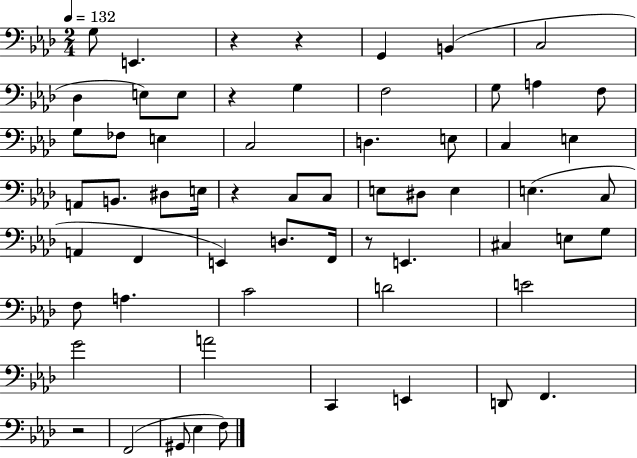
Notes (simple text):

G3/e E2/q. R/q R/q G2/q B2/q C3/h Db3/q E3/e E3/e R/q G3/q F3/h G3/e A3/q F3/e G3/e Fb3/e E3/q C3/h D3/q. E3/e C3/q E3/q A2/e B2/e. D#3/e E3/s R/q C3/e C3/e E3/e D#3/e E3/q E3/q. C3/e A2/q F2/q E2/q D3/e. F2/s R/e E2/q. C#3/q E3/e G3/e F3/e A3/q. C4/h D4/h E4/h G4/h A4/h C2/q E2/q D2/e F2/q. R/h F2/h G#2/e Eb3/q F3/e